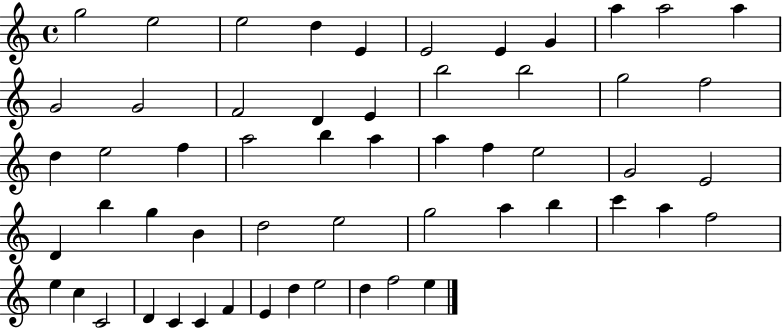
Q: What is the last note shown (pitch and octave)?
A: E5